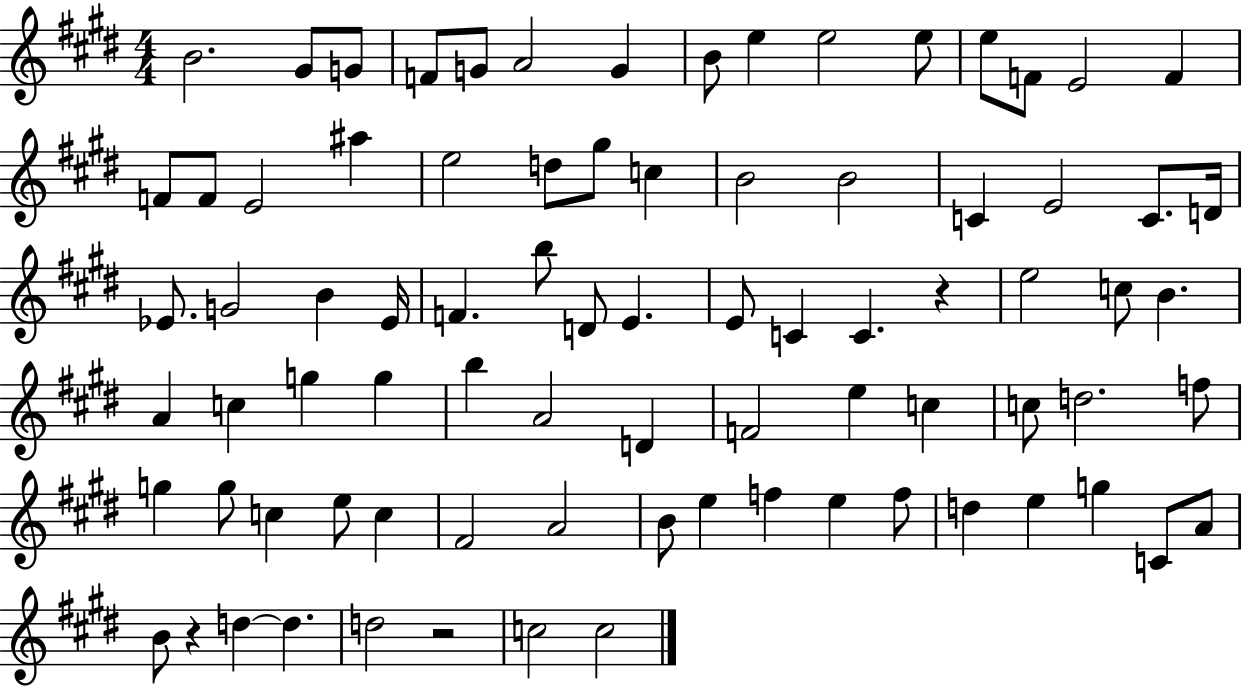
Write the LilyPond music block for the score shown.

{
  \clef treble
  \numericTimeSignature
  \time 4/4
  \key e \major
  b'2. gis'8 g'8 | f'8 g'8 a'2 g'4 | b'8 e''4 e''2 e''8 | e''8 f'8 e'2 f'4 | \break f'8 f'8 e'2 ais''4 | e''2 d''8 gis''8 c''4 | b'2 b'2 | c'4 e'2 c'8. d'16 | \break ees'8. g'2 b'4 ees'16 | f'4. b''8 d'8 e'4. | e'8 c'4 c'4. r4 | e''2 c''8 b'4. | \break a'4 c''4 g''4 g''4 | b''4 a'2 d'4 | f'2 e''4 c''4 | c''8 d''2. f''8 | \break g''4 g''8 c''4 e''8 c''4 | fis'2 a'2 | b'8 e''4 f''4 e''4 f''8 | d''4 e''4 g''4 c'8 a'8 | \break b'8 r4 d''4~ d''4. | d''2 r2 | c''2 c''2 | \bar "|."
}